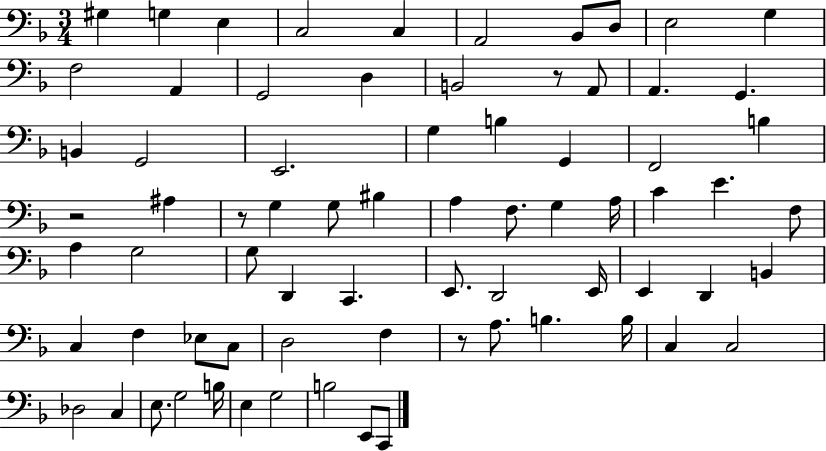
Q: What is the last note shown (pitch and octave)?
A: C2